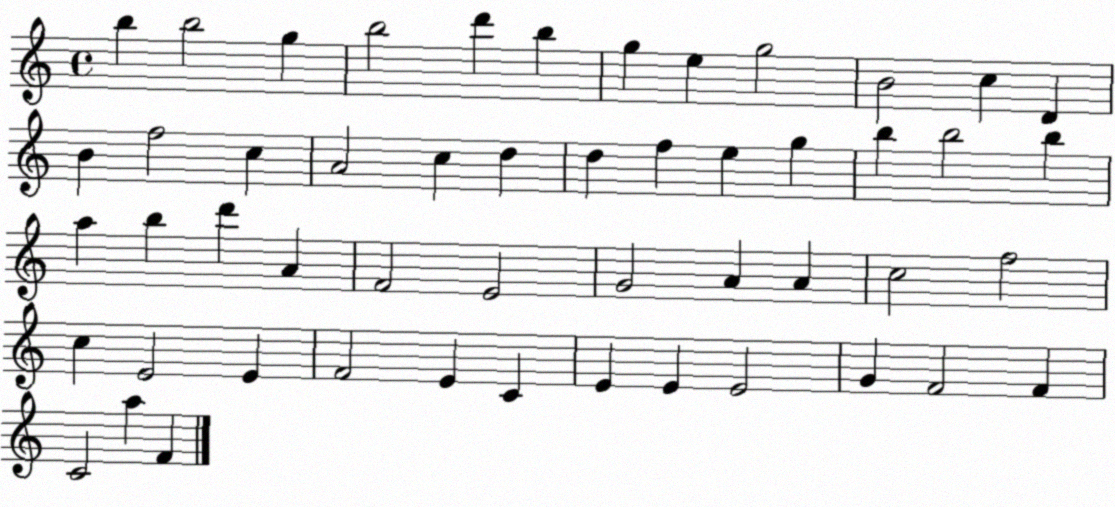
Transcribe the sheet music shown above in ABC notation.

X:1
T:
M:C
L:1/8
K:C
b2 b4 g2 | b4 d'2 b2 | g2 e2 g4 | B4 c2 D2 |
B2 f4 c2 | A4 c2 d2 | d2 f2 e2 g2 | b2 b4 b2 |
a2 b2 d'2 A2 | F4 E4 | G4 A2 A2 | c4 f4 |
c2 E4 E2 | F4 E2 C2 | E2 E2 E4 | G2 F4 F2 |
C4 a2 F2 |]